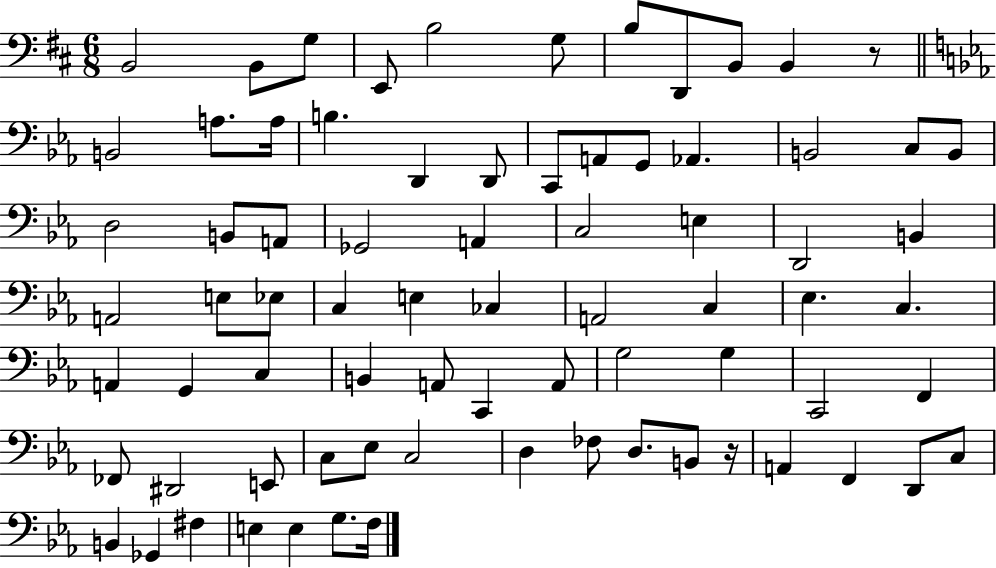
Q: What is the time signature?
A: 6/8